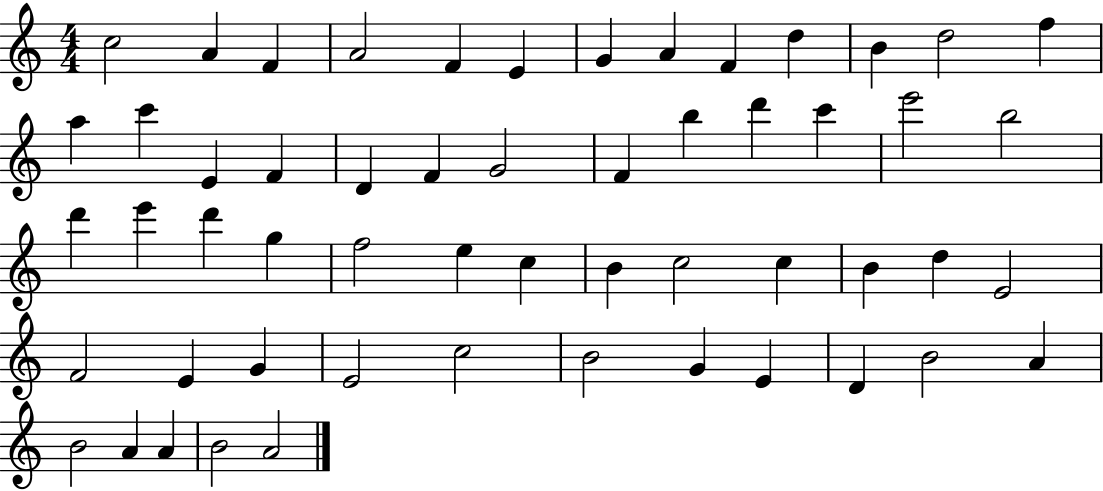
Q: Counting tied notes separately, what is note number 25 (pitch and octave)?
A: E6